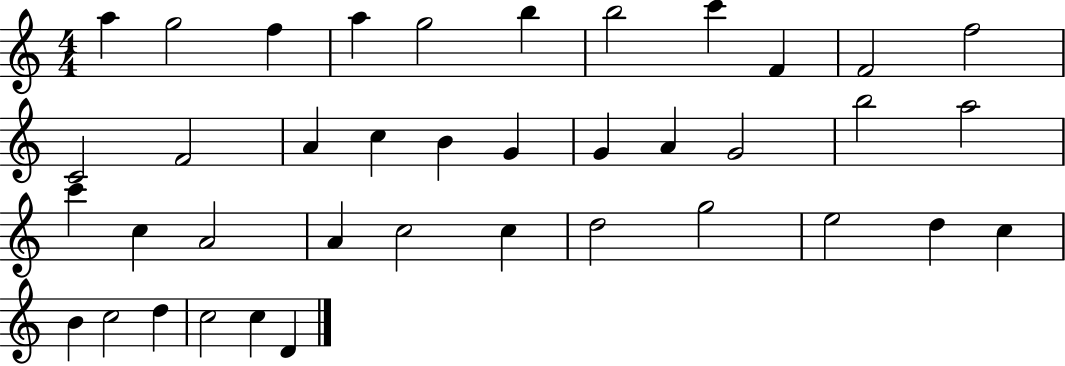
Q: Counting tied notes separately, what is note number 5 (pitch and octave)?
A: G5